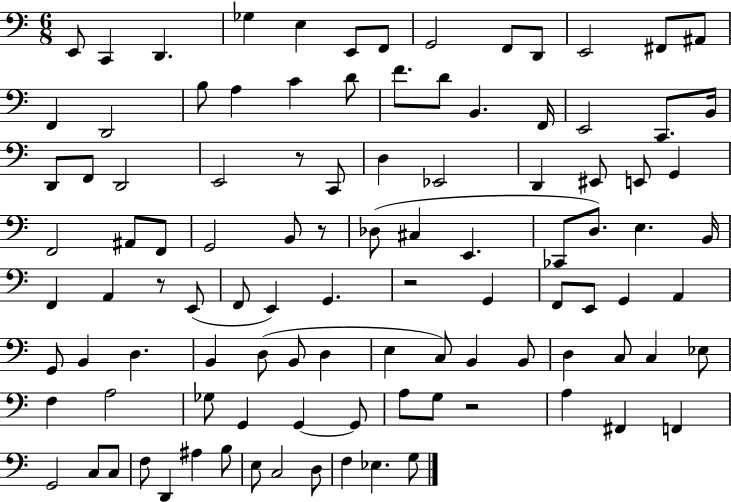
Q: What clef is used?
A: bass